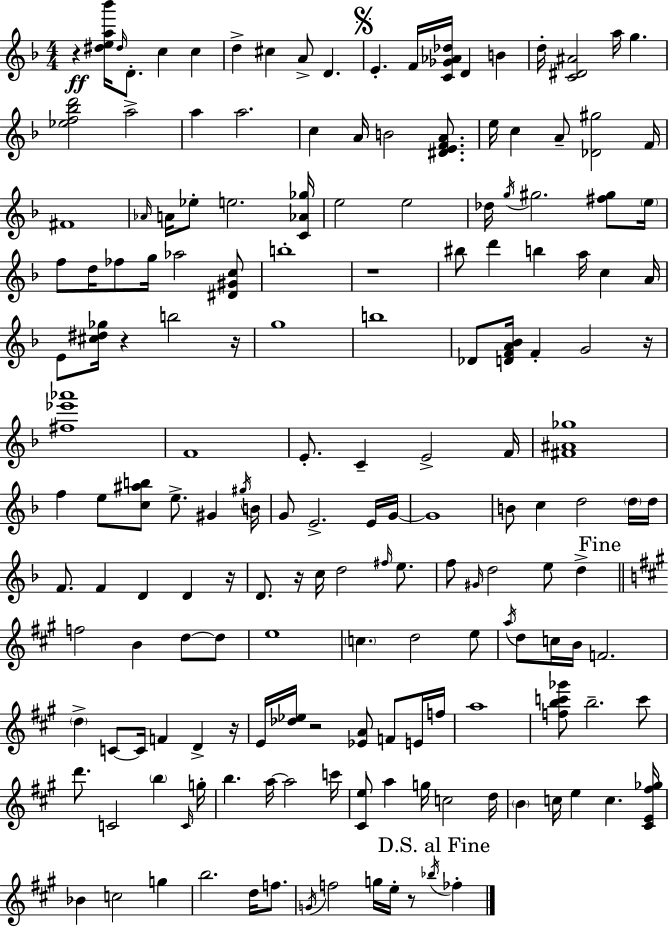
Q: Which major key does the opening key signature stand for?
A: F major